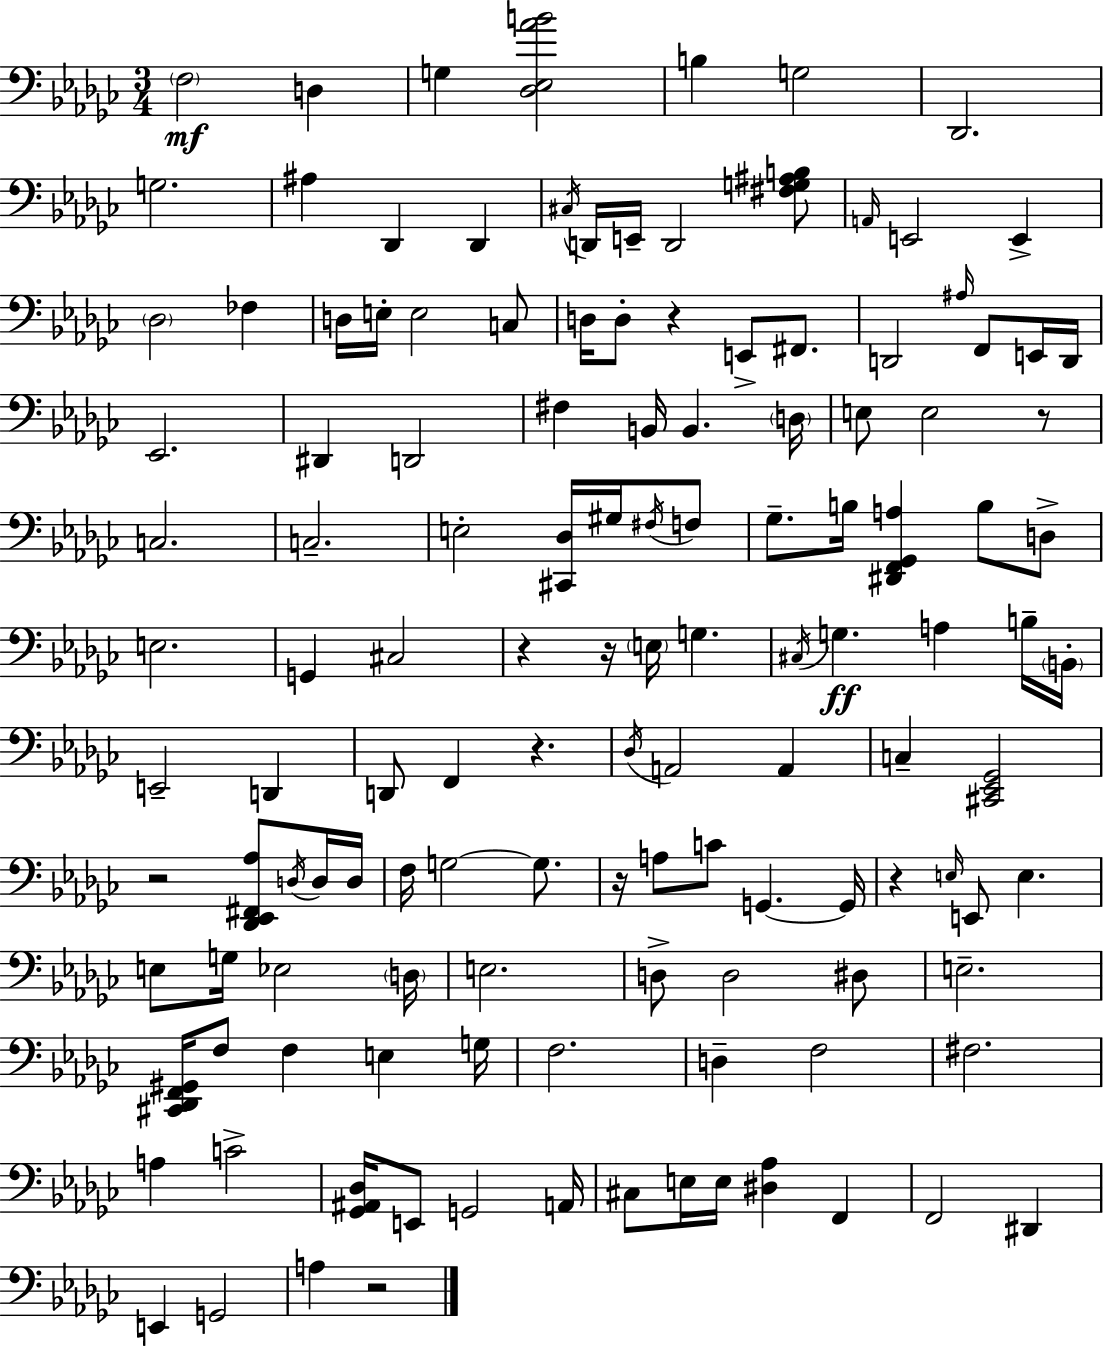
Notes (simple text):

F3/h D3/q G3/q [Db3,Eb3,Ab4,B4]/h B3/q G3/h Db2/h. G3/h. A#3/q Db2/q Db2/q {C#3/s} D2/s E2/s D2/h [F#3,G3,A#3,B3]/e {A2/s} E2/h E2/q Db3/h Fb3/q D3/s E3/s E3/h C3/e D3/s D3/e R/q E2/e F#2/e. D2/h {A#3/s} F2/e E2/s D2/s Eb2/h. D#2/q D2/h F#3/q B2/s B2/q. D3/s E3/e E3/h R/e C3/h. C3/h. E3/h [C#2,Db3]/s G#3/s {F#3/s} F3/e Gb3/e. B3/s [D#2,F2,Gb2,A3]/q B3/e D3/e E3/h. G2/q C#3/h R/q R/s E3/s G3/q. {C#3/s} G3/q. A3/q B3/s B2/s E2/h D2/q D2/e F2/q R/q. {Db3/s} A2/h A2/q C3/q [C#2,Eb2,Gb2]/h R/h [Db2,Eb2,F#2,Ab3]/e {D3/s} D3/s D3/s F3/s G3/h G3/e. R/s A3/e C4/e G2/q. G2/s R/q {E3/s} E2/e E3/q. E3/e G3/s Eb3/h D3/s E3/h. D3/e D3/h D#3/e E3/h. [C#2,Db2,F2,G#2]/s F3/e F3/q E3/q G3/s F3/h. D3/q F3/h F#3/h. A3/q C4/h [Gb2,A#2,Db3]/s E2/e G2/h A2/s C#3/e E3/s E3/s [D#3,Ab3]/q F2/q F2/h D#2/q E2/q G2/h A3/q R/h